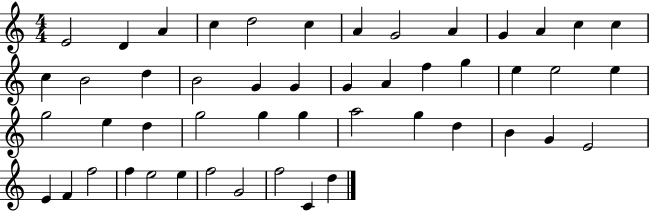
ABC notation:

X:1
T:
M:4/4
L:1/8
K:C
E4 D2 A2 | c2 d4 c2 | A2 G4 A2 | G2 A2 c2 c2 |
c2 B4 d2 | B4 G2 G2 | G2 A2 f2 g2 | e2 e4 e2 |
g4 e2 d2 | g4 g2 g2 | a4 g2 d2 | B2 G2 E4 |
E2 F2 f4 | f2 e4 e2 | f4 G4 | f4 C2 d2 |]